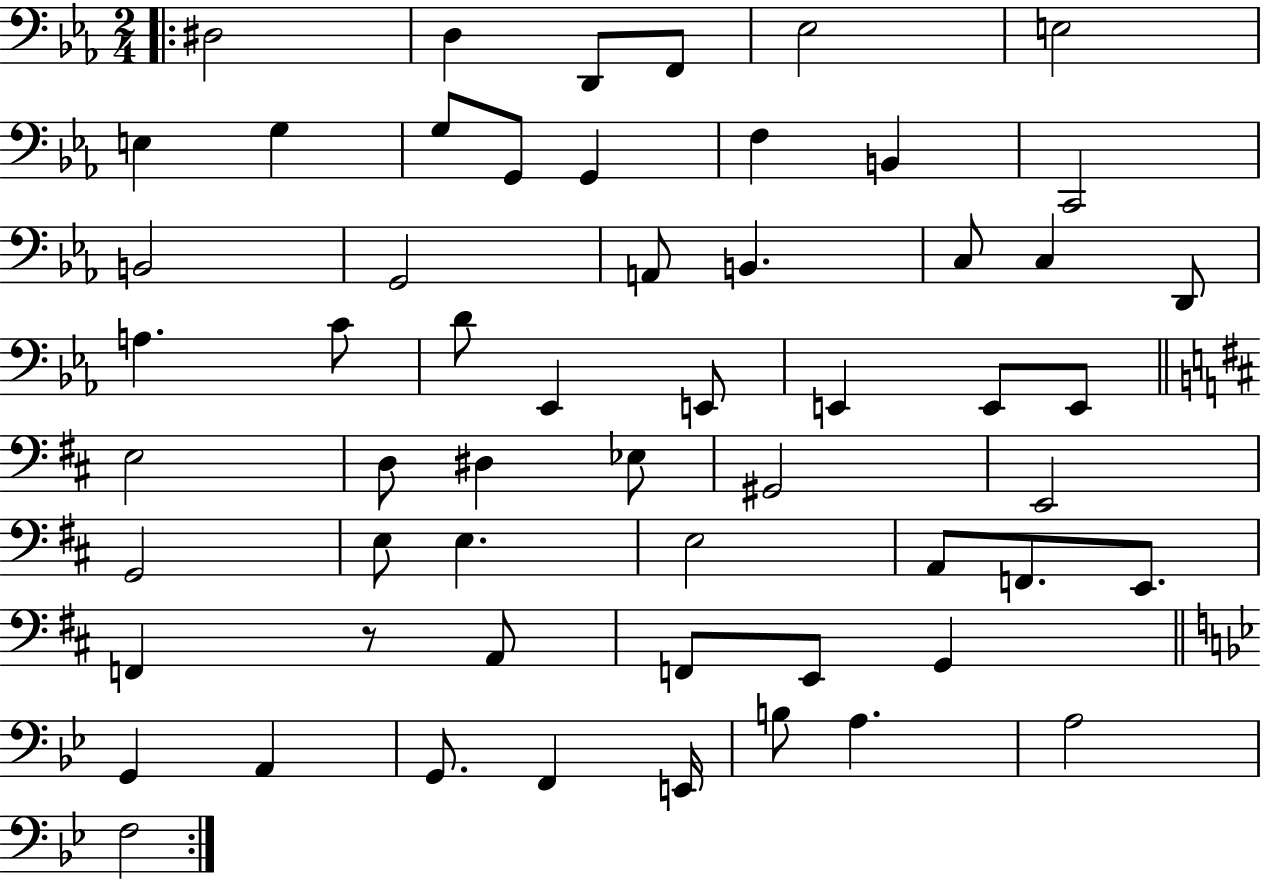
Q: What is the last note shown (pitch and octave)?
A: F3